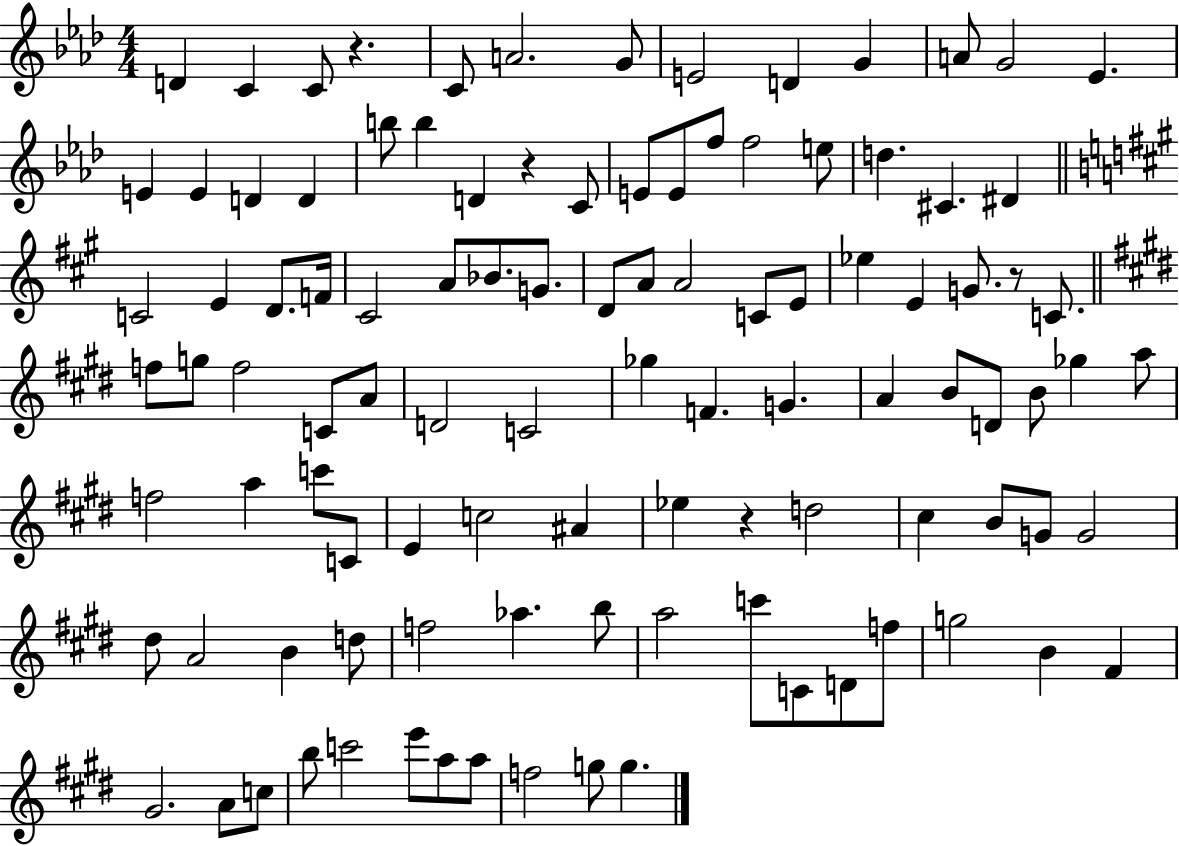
{
  \clef treble
  \numericTimeSignature
  \time 4/4
  \key aes \major
  d'4 c'4 c'8 r4. | c'8 a'2. g'8 | e'2 d'4 g'4 | a'8 g'2 ees'4. | \break e'4 e'4 d'4 d'4 | b''8 b''4 d'4 r4 c'8 | e'8 e'8 f''8 f''2 e''8 | d''4. cis'4. dis'4 | \break \bar "||" \break \key a \major c'2 e'4 d'8. f'16 | cis'2 a'8 bes'8. g'8. | d'8 a'8 a'2 c'8 e'8 | ees''4 e'4 g'8. r8 c'8. | \break \bar "||" \break \key e \major f''8 g''8 f''2 c'8 a'8 | d'2 c'2 | ges''4 f'4. g'4. | a'4 b'8 d'8 b'8 ges''4 a''8 | \break f''2 a''4 c'''8 c'8 | e'4 c''2 ais'4 | ees''4 r4 d''2 | cis''4 b'8 g'8 g'2 | \break dis''8 a'2 b'4 d''8 | f''2 aes''4. b''8 | a''2 c'''8 c'8 d'8 f''8 | g''2 b'4 fis'4 | \break gis'2. a'8 c''8 | b''8 c'''2 e'''8 a''8 a''8 | f''2 g''8 g''4. | \bar "|."
}